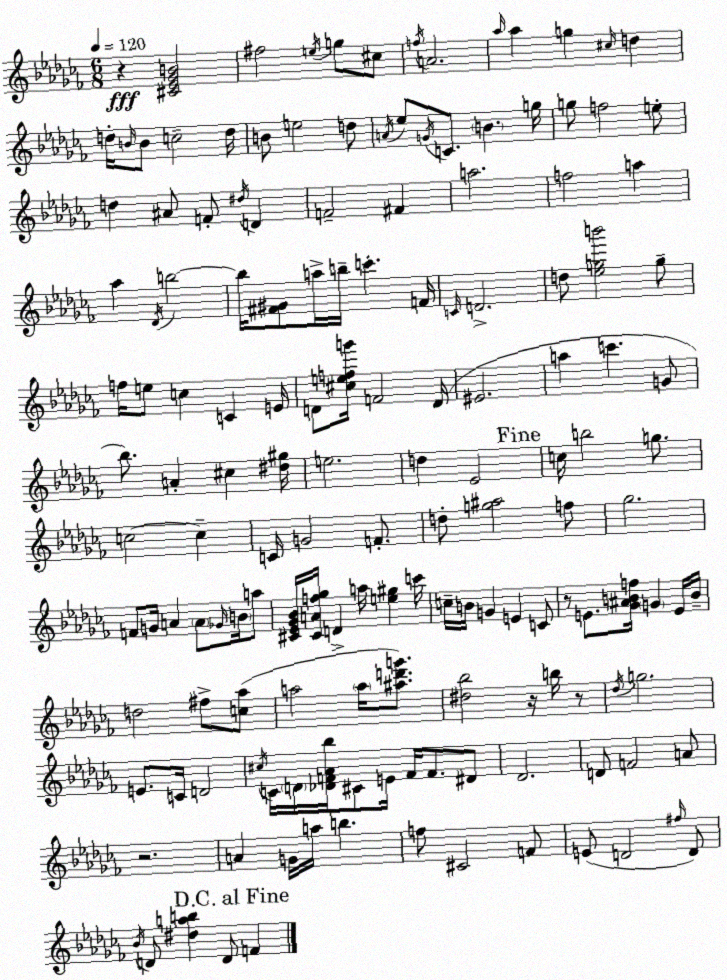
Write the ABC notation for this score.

X:1
T:
M:6/8
L:1/8
Q:1/4=120
K:Abm
!fff!z2 [^CEG=B]4 | ^f4 {/=e/2} =g ^c | {/=f/2} =A6 | {a/2} a2 =g2 {^c/2} =d2 |
.=d/2 {=B/2} =B !tenuto!=c4 =d/2 | =B =e4 =d | {/=A/2} e {/=G/2} =C3/2 =B3 =g/2 | =g =f4 .=e |
=d2 ^A .=F {/^d/2} =D2 | !tenuto!=F4 ^F2 | =a6 | =f4 =a2 |
a2 {/D/2} =b4- | =b/2 [^F^G] !accent!=a/2 !tenuto!=b/2 .=c'3 =F/2 | {=C/2} !accent!=D6 | =d [e=g=b']4 !tenuto!=g |
=f/2 =e =c2 =C2 =E/2 | =D [^c=e=f=g']/2 =F4 (=D/2 | ^E6 | =a2 =c'3 =G |
b3/2) .=A2 ^c2 [^d^g]/2 | =e6 | =d2 E4 "^Fine"| =c/2 =b4 =g3/2 |
=c4- !tenuto!=c2 | =C/2 =G4 .=F3/2 | .=d [=g^a]4 =f | g6 |
=F =G/2 =A2 =A {_G/2} =B/2 =a | [^CEGB]/2 [^C=A=fg]/2 !accent!=D2 =a/2 [=e^g]2 =c'/2 | !tenuto!=c/2 =B/2 =G2 =E2 =C | z =E3/2 [G^A=B=f]/2 =G2 =E/2 !tenuto!=B/2 |
=d4 !accent!^f ([=ca] | =a4 =a/2 [^a=d'=g']3/2) | [^db]4 z/2 =b/2 z | {/d/2} =g6 |
=E3/2 =C/2 =D4 | {/^c/2} =C/2 =D/2 [_D=FAb]/2 ^C =E/2 =F/2 =F3/2 ^D | D6 | =D =F4 =A |
z6 | =A2 =G/2 =a/2 =b3 | =f ^C4 =F | (=E =D4 {^f/2} =D) |
{/B/2} =D [^d=a=b]2 =D =F2 "^D.C. al Fine"|]